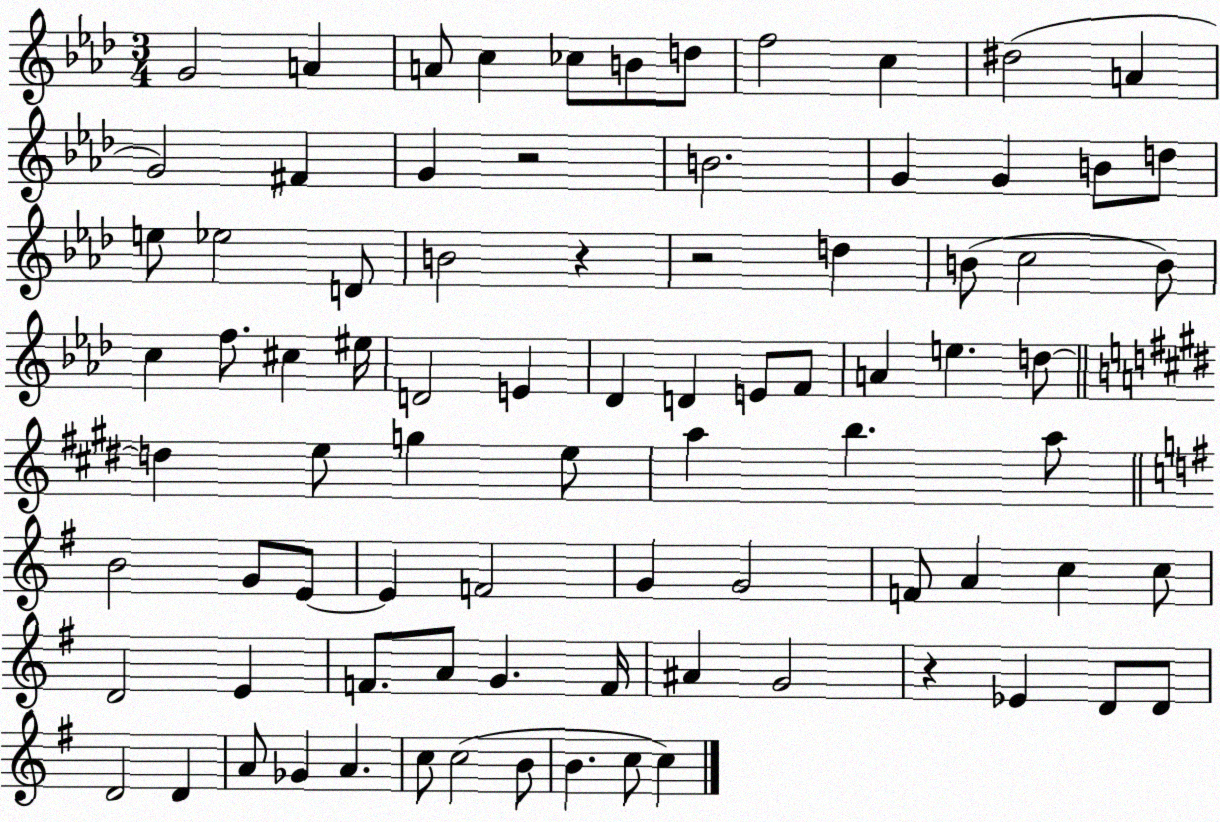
X:1
T:
M:3/4
L:1/8
K:Ab
G4 =A2 | =A c2 _c =B =d | f4 c2 | (^d4 =A2 |
G4) ^F2 | G2 z4 | =B6 | G2 G2 =B =d |
=e _e4 =D | =B4 z2 | z4 =d2 | (=B c4 =B) |
c2 f3/2 ^c2 ^e/2 | =D4 =E2 | D2 =D2 =E F | =A2 =e3 =d- ||
K:E
=d2 e =g2 e | a2 b3 a ||
K:Em
B4 G E- | E2 =F4 | G2 G4 | =F A2 c2 c |
D4 E2 | =F3/2 A G3 =F/2 | ^A2 G4 | z2 _E2 D D |
D4 D2 | A _G2 A3 | c (c4 B | B3 c c2) |]